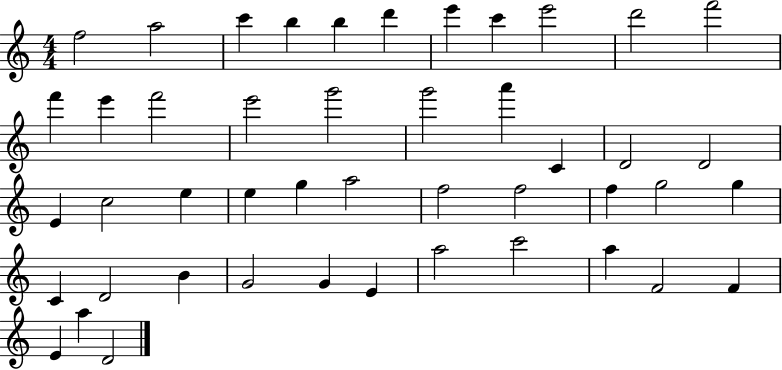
{
  \clef treble
  \numericTimeSignature
  \time 4/4
  \key c \major
  f''2 a''2 | c'''4 b''4 b''4 d'''4 | e'''4 c'''4 e'''2 | d'''2 f'''2 | \break f'''4 e'''4 f'''2 | e'''2 g'''2 | g'''2 a'''4 c'4 | d'2 d'2 | \break e'4 c''2 e''4 | e''4 g''4 a''2 | f''2 f''2 | f''4 g''2 g''4 | \break c'4 d'2 b'4 | g'2 g'4 e'4 | a''2 c'''2 | a''4 f'2 f'4 | \break e'4 a''4 d'2 | \bar "|."
}